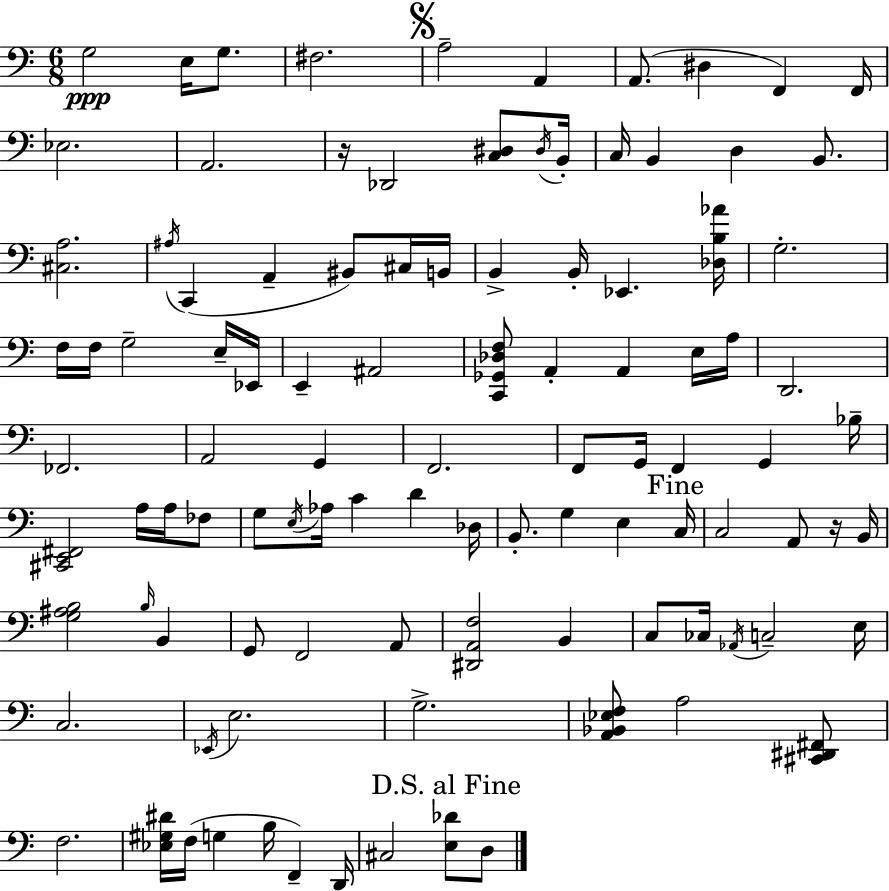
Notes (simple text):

G3/h E3/s G3/e. F#3/h. A3/h A2/q A2/e. D#3/q F2/q F2/s Eb3/h. A2/h. R/s Db2/h [C3,D#3]/e {D#3/s} B2/s C3/s B2/q D3/q B2/e. [C#3,A3]/h. {A#3/s} C2/q A2/q B#2/e C#3/s B2/s B2/q B2/s Eb2/q. [Db3,B3,Ab4]/s G3/h. F3/s F3/s G3/h E3/s Eb2/s E2/q A#2/h [C2,Gb2,Db3,F3]/e A2/q A2/q E3/s A3/s D2/h. Fb2/h. A2/h G2/q F2/h. F2/e G2/s F2/q G2/q Bb3/s [C#2,E2,F#2]/h A3/s A3/s Fb3/e G3/e {E3/s} Ab3/s C4/q D4/q Db3/s B2/e. G3/q E3/q C3/s C3/h A2/e R/s B2/s [G3,A#3,B3]/h {B3/s} B2/q G2/e F2/h A2/e [D#2,A2,F3]/h B2/q C3/e Cb3/s {Ab2/s} C3/h E3/s C3/h. {Eb2/s} E3/h. G3/h. [A2,Bb2,Eb3,F3]/e A3/h [C#2,D#2,F#2]/e F3/h. [Eb3,G#3,D#4]/s F3/s G3/q B3/s F2/q D2/s C#3/h [E3,Db4]/e D3/e